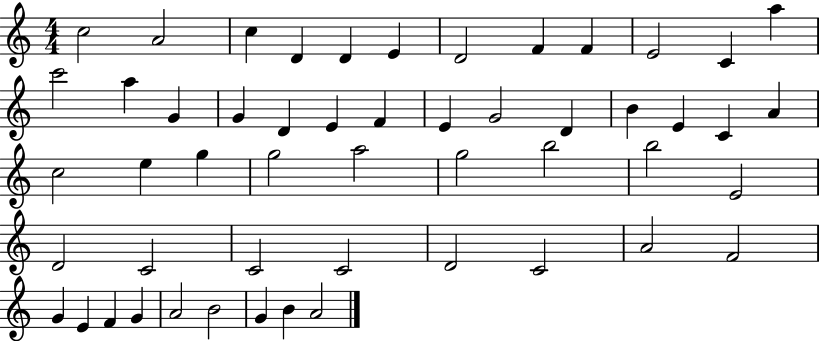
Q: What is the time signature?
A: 4/4